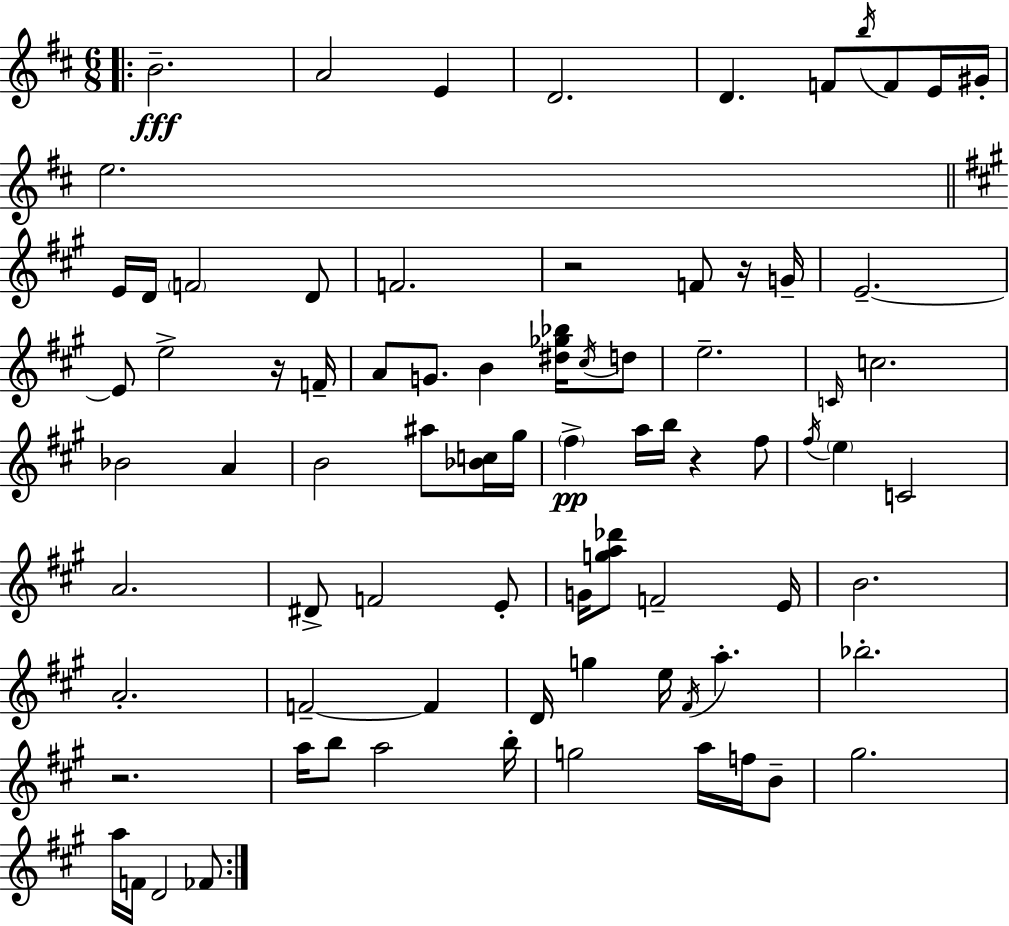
{
  \clef treble
  \numericTimeSignature
  \time 6/8
  \key d \major
  \repeat volta 2 { \bar ".|:" b'2.--\fff | a'2 e'4 | d'2. | d'4. f'8 \acciaccatura { b''16 } f'8 e'16 gis'16-. | \break e''2. | \bar "||" \break \key a \major e'16 d'16 \parenthesize f'2 d'8 | f'2. | r2 f'8 r16 g'16-- | e'2.--~ | \break e'8 e''2-> r16 f'16-- | a'8 g'8. b'4 <dis'' ges'' bes''>16 \acciaccatura { cis''16 } d''8 | e''2.-- | \grace { c'16 } c''2. | \break bes'2 a'4 | b'2 ais''8 <bes' c''>16 gis''16 | \parenthesize fis''4->\pp a''16 b''16 r4 fis''8 | \acciaccatura { fis''16 } \parenthesize e''4 c'2 | \break a'2. | dis'8-> f'2 e'8-. | g'16 <g'' a'' des'''>8 f'2-- e'16 | b'2. | \break a'2.-. | f'2--~ f'4 | d'16 g''4 e''16 \acciaccatura { fis'16 } a''4.-. | bes''2.-. | \break r2. | a''16 b''8 a''2 b''16-. | g''2 a''16 f''16 b'8-- | gis''2. | \break a''16 f'16 d'2 fes'8 | }
}